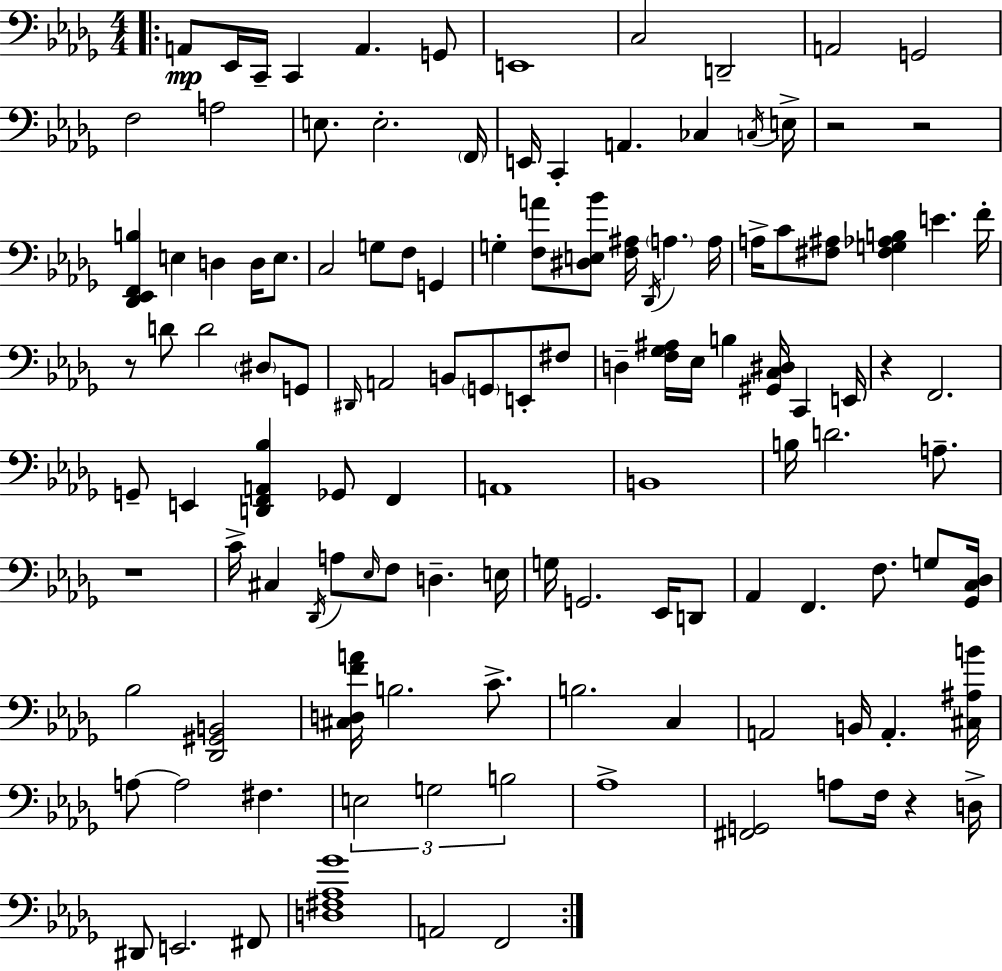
X:1
T:
M:4/4
L:1/8
K:Bbm clef=bass
|: !mp!=A,, E,,/2 !tenuto!C,,/2 C,,2 =A,,3 =G,, | =E,,8 | C,4 !tenuto!=D,,4 | =A,,4 =G,,4 |
F,4 =A,4 | =E,3/2 .=E,6 F,,/2 | =E,,/2 .C,,2 =A,,3 _C,2 {/=C,/2} !accent!=E,/2 | z4 z4 |
[D,,E,,F,,=B,]2 =E,2 =D,2 =D,/2 =E,3/2 | C,4 =G, F, =G,,2 | .=G,2 [F,=A] [^D,=E,B] [F,^A,]/2 {/_D,,/2} =A,3 =A,/2 | !accent!=A,/2 C [^F,^A,] [^F,=G,_A,=B,]2 =E3 .=F/2 |
z =D =D4 ^D, =G,, | {^D,,/2} =A,,4 =B,, =G,, .=E,, ^F, | !tenuto!=D,2 [F,G,^A,]/2 E,/2 =B,2 [^G,,C,^D,]/2 C,,2 =E,,/2 | z2 F,,6 |
!tenuto!=G,, =E,,2 [=D,,F,,=A,,B,]2 _G,, F,,2 | =A,,8 | =B,,8 | =B,/2 =D6 !tenuto!=A,3/2 |
z8 | !accent!C/2 ^C,2 {/D,,/2} =A, {E,/2} F, !tenuto!=D,3 =E,/2 | =G,/2 =G,,6 E,,/2 =D,, | A,,2 F,,3 F,3/2 =G, [_G,,C,D,]/2 |
B,4 [D,,^G,,=B,,]4 | [^C,=D,F=A]/2 =B,6 !accent!=C3/2 | =B,6 C,2 | =A,,4 =B,,/2 .=A,,3 [^C,^A,=B]/2 |
=A,- =A,4 ^F,3 | (3=E,4 =G,4 =B,4 | !accent!A,8 | [^F,,=G,,]4 =A, =F,/2 z2 !accent!=D,/2 |
^D,, =E,,6 ^F,, | [=D,^F,A,G]8 | =A,,4 F,,4 :|